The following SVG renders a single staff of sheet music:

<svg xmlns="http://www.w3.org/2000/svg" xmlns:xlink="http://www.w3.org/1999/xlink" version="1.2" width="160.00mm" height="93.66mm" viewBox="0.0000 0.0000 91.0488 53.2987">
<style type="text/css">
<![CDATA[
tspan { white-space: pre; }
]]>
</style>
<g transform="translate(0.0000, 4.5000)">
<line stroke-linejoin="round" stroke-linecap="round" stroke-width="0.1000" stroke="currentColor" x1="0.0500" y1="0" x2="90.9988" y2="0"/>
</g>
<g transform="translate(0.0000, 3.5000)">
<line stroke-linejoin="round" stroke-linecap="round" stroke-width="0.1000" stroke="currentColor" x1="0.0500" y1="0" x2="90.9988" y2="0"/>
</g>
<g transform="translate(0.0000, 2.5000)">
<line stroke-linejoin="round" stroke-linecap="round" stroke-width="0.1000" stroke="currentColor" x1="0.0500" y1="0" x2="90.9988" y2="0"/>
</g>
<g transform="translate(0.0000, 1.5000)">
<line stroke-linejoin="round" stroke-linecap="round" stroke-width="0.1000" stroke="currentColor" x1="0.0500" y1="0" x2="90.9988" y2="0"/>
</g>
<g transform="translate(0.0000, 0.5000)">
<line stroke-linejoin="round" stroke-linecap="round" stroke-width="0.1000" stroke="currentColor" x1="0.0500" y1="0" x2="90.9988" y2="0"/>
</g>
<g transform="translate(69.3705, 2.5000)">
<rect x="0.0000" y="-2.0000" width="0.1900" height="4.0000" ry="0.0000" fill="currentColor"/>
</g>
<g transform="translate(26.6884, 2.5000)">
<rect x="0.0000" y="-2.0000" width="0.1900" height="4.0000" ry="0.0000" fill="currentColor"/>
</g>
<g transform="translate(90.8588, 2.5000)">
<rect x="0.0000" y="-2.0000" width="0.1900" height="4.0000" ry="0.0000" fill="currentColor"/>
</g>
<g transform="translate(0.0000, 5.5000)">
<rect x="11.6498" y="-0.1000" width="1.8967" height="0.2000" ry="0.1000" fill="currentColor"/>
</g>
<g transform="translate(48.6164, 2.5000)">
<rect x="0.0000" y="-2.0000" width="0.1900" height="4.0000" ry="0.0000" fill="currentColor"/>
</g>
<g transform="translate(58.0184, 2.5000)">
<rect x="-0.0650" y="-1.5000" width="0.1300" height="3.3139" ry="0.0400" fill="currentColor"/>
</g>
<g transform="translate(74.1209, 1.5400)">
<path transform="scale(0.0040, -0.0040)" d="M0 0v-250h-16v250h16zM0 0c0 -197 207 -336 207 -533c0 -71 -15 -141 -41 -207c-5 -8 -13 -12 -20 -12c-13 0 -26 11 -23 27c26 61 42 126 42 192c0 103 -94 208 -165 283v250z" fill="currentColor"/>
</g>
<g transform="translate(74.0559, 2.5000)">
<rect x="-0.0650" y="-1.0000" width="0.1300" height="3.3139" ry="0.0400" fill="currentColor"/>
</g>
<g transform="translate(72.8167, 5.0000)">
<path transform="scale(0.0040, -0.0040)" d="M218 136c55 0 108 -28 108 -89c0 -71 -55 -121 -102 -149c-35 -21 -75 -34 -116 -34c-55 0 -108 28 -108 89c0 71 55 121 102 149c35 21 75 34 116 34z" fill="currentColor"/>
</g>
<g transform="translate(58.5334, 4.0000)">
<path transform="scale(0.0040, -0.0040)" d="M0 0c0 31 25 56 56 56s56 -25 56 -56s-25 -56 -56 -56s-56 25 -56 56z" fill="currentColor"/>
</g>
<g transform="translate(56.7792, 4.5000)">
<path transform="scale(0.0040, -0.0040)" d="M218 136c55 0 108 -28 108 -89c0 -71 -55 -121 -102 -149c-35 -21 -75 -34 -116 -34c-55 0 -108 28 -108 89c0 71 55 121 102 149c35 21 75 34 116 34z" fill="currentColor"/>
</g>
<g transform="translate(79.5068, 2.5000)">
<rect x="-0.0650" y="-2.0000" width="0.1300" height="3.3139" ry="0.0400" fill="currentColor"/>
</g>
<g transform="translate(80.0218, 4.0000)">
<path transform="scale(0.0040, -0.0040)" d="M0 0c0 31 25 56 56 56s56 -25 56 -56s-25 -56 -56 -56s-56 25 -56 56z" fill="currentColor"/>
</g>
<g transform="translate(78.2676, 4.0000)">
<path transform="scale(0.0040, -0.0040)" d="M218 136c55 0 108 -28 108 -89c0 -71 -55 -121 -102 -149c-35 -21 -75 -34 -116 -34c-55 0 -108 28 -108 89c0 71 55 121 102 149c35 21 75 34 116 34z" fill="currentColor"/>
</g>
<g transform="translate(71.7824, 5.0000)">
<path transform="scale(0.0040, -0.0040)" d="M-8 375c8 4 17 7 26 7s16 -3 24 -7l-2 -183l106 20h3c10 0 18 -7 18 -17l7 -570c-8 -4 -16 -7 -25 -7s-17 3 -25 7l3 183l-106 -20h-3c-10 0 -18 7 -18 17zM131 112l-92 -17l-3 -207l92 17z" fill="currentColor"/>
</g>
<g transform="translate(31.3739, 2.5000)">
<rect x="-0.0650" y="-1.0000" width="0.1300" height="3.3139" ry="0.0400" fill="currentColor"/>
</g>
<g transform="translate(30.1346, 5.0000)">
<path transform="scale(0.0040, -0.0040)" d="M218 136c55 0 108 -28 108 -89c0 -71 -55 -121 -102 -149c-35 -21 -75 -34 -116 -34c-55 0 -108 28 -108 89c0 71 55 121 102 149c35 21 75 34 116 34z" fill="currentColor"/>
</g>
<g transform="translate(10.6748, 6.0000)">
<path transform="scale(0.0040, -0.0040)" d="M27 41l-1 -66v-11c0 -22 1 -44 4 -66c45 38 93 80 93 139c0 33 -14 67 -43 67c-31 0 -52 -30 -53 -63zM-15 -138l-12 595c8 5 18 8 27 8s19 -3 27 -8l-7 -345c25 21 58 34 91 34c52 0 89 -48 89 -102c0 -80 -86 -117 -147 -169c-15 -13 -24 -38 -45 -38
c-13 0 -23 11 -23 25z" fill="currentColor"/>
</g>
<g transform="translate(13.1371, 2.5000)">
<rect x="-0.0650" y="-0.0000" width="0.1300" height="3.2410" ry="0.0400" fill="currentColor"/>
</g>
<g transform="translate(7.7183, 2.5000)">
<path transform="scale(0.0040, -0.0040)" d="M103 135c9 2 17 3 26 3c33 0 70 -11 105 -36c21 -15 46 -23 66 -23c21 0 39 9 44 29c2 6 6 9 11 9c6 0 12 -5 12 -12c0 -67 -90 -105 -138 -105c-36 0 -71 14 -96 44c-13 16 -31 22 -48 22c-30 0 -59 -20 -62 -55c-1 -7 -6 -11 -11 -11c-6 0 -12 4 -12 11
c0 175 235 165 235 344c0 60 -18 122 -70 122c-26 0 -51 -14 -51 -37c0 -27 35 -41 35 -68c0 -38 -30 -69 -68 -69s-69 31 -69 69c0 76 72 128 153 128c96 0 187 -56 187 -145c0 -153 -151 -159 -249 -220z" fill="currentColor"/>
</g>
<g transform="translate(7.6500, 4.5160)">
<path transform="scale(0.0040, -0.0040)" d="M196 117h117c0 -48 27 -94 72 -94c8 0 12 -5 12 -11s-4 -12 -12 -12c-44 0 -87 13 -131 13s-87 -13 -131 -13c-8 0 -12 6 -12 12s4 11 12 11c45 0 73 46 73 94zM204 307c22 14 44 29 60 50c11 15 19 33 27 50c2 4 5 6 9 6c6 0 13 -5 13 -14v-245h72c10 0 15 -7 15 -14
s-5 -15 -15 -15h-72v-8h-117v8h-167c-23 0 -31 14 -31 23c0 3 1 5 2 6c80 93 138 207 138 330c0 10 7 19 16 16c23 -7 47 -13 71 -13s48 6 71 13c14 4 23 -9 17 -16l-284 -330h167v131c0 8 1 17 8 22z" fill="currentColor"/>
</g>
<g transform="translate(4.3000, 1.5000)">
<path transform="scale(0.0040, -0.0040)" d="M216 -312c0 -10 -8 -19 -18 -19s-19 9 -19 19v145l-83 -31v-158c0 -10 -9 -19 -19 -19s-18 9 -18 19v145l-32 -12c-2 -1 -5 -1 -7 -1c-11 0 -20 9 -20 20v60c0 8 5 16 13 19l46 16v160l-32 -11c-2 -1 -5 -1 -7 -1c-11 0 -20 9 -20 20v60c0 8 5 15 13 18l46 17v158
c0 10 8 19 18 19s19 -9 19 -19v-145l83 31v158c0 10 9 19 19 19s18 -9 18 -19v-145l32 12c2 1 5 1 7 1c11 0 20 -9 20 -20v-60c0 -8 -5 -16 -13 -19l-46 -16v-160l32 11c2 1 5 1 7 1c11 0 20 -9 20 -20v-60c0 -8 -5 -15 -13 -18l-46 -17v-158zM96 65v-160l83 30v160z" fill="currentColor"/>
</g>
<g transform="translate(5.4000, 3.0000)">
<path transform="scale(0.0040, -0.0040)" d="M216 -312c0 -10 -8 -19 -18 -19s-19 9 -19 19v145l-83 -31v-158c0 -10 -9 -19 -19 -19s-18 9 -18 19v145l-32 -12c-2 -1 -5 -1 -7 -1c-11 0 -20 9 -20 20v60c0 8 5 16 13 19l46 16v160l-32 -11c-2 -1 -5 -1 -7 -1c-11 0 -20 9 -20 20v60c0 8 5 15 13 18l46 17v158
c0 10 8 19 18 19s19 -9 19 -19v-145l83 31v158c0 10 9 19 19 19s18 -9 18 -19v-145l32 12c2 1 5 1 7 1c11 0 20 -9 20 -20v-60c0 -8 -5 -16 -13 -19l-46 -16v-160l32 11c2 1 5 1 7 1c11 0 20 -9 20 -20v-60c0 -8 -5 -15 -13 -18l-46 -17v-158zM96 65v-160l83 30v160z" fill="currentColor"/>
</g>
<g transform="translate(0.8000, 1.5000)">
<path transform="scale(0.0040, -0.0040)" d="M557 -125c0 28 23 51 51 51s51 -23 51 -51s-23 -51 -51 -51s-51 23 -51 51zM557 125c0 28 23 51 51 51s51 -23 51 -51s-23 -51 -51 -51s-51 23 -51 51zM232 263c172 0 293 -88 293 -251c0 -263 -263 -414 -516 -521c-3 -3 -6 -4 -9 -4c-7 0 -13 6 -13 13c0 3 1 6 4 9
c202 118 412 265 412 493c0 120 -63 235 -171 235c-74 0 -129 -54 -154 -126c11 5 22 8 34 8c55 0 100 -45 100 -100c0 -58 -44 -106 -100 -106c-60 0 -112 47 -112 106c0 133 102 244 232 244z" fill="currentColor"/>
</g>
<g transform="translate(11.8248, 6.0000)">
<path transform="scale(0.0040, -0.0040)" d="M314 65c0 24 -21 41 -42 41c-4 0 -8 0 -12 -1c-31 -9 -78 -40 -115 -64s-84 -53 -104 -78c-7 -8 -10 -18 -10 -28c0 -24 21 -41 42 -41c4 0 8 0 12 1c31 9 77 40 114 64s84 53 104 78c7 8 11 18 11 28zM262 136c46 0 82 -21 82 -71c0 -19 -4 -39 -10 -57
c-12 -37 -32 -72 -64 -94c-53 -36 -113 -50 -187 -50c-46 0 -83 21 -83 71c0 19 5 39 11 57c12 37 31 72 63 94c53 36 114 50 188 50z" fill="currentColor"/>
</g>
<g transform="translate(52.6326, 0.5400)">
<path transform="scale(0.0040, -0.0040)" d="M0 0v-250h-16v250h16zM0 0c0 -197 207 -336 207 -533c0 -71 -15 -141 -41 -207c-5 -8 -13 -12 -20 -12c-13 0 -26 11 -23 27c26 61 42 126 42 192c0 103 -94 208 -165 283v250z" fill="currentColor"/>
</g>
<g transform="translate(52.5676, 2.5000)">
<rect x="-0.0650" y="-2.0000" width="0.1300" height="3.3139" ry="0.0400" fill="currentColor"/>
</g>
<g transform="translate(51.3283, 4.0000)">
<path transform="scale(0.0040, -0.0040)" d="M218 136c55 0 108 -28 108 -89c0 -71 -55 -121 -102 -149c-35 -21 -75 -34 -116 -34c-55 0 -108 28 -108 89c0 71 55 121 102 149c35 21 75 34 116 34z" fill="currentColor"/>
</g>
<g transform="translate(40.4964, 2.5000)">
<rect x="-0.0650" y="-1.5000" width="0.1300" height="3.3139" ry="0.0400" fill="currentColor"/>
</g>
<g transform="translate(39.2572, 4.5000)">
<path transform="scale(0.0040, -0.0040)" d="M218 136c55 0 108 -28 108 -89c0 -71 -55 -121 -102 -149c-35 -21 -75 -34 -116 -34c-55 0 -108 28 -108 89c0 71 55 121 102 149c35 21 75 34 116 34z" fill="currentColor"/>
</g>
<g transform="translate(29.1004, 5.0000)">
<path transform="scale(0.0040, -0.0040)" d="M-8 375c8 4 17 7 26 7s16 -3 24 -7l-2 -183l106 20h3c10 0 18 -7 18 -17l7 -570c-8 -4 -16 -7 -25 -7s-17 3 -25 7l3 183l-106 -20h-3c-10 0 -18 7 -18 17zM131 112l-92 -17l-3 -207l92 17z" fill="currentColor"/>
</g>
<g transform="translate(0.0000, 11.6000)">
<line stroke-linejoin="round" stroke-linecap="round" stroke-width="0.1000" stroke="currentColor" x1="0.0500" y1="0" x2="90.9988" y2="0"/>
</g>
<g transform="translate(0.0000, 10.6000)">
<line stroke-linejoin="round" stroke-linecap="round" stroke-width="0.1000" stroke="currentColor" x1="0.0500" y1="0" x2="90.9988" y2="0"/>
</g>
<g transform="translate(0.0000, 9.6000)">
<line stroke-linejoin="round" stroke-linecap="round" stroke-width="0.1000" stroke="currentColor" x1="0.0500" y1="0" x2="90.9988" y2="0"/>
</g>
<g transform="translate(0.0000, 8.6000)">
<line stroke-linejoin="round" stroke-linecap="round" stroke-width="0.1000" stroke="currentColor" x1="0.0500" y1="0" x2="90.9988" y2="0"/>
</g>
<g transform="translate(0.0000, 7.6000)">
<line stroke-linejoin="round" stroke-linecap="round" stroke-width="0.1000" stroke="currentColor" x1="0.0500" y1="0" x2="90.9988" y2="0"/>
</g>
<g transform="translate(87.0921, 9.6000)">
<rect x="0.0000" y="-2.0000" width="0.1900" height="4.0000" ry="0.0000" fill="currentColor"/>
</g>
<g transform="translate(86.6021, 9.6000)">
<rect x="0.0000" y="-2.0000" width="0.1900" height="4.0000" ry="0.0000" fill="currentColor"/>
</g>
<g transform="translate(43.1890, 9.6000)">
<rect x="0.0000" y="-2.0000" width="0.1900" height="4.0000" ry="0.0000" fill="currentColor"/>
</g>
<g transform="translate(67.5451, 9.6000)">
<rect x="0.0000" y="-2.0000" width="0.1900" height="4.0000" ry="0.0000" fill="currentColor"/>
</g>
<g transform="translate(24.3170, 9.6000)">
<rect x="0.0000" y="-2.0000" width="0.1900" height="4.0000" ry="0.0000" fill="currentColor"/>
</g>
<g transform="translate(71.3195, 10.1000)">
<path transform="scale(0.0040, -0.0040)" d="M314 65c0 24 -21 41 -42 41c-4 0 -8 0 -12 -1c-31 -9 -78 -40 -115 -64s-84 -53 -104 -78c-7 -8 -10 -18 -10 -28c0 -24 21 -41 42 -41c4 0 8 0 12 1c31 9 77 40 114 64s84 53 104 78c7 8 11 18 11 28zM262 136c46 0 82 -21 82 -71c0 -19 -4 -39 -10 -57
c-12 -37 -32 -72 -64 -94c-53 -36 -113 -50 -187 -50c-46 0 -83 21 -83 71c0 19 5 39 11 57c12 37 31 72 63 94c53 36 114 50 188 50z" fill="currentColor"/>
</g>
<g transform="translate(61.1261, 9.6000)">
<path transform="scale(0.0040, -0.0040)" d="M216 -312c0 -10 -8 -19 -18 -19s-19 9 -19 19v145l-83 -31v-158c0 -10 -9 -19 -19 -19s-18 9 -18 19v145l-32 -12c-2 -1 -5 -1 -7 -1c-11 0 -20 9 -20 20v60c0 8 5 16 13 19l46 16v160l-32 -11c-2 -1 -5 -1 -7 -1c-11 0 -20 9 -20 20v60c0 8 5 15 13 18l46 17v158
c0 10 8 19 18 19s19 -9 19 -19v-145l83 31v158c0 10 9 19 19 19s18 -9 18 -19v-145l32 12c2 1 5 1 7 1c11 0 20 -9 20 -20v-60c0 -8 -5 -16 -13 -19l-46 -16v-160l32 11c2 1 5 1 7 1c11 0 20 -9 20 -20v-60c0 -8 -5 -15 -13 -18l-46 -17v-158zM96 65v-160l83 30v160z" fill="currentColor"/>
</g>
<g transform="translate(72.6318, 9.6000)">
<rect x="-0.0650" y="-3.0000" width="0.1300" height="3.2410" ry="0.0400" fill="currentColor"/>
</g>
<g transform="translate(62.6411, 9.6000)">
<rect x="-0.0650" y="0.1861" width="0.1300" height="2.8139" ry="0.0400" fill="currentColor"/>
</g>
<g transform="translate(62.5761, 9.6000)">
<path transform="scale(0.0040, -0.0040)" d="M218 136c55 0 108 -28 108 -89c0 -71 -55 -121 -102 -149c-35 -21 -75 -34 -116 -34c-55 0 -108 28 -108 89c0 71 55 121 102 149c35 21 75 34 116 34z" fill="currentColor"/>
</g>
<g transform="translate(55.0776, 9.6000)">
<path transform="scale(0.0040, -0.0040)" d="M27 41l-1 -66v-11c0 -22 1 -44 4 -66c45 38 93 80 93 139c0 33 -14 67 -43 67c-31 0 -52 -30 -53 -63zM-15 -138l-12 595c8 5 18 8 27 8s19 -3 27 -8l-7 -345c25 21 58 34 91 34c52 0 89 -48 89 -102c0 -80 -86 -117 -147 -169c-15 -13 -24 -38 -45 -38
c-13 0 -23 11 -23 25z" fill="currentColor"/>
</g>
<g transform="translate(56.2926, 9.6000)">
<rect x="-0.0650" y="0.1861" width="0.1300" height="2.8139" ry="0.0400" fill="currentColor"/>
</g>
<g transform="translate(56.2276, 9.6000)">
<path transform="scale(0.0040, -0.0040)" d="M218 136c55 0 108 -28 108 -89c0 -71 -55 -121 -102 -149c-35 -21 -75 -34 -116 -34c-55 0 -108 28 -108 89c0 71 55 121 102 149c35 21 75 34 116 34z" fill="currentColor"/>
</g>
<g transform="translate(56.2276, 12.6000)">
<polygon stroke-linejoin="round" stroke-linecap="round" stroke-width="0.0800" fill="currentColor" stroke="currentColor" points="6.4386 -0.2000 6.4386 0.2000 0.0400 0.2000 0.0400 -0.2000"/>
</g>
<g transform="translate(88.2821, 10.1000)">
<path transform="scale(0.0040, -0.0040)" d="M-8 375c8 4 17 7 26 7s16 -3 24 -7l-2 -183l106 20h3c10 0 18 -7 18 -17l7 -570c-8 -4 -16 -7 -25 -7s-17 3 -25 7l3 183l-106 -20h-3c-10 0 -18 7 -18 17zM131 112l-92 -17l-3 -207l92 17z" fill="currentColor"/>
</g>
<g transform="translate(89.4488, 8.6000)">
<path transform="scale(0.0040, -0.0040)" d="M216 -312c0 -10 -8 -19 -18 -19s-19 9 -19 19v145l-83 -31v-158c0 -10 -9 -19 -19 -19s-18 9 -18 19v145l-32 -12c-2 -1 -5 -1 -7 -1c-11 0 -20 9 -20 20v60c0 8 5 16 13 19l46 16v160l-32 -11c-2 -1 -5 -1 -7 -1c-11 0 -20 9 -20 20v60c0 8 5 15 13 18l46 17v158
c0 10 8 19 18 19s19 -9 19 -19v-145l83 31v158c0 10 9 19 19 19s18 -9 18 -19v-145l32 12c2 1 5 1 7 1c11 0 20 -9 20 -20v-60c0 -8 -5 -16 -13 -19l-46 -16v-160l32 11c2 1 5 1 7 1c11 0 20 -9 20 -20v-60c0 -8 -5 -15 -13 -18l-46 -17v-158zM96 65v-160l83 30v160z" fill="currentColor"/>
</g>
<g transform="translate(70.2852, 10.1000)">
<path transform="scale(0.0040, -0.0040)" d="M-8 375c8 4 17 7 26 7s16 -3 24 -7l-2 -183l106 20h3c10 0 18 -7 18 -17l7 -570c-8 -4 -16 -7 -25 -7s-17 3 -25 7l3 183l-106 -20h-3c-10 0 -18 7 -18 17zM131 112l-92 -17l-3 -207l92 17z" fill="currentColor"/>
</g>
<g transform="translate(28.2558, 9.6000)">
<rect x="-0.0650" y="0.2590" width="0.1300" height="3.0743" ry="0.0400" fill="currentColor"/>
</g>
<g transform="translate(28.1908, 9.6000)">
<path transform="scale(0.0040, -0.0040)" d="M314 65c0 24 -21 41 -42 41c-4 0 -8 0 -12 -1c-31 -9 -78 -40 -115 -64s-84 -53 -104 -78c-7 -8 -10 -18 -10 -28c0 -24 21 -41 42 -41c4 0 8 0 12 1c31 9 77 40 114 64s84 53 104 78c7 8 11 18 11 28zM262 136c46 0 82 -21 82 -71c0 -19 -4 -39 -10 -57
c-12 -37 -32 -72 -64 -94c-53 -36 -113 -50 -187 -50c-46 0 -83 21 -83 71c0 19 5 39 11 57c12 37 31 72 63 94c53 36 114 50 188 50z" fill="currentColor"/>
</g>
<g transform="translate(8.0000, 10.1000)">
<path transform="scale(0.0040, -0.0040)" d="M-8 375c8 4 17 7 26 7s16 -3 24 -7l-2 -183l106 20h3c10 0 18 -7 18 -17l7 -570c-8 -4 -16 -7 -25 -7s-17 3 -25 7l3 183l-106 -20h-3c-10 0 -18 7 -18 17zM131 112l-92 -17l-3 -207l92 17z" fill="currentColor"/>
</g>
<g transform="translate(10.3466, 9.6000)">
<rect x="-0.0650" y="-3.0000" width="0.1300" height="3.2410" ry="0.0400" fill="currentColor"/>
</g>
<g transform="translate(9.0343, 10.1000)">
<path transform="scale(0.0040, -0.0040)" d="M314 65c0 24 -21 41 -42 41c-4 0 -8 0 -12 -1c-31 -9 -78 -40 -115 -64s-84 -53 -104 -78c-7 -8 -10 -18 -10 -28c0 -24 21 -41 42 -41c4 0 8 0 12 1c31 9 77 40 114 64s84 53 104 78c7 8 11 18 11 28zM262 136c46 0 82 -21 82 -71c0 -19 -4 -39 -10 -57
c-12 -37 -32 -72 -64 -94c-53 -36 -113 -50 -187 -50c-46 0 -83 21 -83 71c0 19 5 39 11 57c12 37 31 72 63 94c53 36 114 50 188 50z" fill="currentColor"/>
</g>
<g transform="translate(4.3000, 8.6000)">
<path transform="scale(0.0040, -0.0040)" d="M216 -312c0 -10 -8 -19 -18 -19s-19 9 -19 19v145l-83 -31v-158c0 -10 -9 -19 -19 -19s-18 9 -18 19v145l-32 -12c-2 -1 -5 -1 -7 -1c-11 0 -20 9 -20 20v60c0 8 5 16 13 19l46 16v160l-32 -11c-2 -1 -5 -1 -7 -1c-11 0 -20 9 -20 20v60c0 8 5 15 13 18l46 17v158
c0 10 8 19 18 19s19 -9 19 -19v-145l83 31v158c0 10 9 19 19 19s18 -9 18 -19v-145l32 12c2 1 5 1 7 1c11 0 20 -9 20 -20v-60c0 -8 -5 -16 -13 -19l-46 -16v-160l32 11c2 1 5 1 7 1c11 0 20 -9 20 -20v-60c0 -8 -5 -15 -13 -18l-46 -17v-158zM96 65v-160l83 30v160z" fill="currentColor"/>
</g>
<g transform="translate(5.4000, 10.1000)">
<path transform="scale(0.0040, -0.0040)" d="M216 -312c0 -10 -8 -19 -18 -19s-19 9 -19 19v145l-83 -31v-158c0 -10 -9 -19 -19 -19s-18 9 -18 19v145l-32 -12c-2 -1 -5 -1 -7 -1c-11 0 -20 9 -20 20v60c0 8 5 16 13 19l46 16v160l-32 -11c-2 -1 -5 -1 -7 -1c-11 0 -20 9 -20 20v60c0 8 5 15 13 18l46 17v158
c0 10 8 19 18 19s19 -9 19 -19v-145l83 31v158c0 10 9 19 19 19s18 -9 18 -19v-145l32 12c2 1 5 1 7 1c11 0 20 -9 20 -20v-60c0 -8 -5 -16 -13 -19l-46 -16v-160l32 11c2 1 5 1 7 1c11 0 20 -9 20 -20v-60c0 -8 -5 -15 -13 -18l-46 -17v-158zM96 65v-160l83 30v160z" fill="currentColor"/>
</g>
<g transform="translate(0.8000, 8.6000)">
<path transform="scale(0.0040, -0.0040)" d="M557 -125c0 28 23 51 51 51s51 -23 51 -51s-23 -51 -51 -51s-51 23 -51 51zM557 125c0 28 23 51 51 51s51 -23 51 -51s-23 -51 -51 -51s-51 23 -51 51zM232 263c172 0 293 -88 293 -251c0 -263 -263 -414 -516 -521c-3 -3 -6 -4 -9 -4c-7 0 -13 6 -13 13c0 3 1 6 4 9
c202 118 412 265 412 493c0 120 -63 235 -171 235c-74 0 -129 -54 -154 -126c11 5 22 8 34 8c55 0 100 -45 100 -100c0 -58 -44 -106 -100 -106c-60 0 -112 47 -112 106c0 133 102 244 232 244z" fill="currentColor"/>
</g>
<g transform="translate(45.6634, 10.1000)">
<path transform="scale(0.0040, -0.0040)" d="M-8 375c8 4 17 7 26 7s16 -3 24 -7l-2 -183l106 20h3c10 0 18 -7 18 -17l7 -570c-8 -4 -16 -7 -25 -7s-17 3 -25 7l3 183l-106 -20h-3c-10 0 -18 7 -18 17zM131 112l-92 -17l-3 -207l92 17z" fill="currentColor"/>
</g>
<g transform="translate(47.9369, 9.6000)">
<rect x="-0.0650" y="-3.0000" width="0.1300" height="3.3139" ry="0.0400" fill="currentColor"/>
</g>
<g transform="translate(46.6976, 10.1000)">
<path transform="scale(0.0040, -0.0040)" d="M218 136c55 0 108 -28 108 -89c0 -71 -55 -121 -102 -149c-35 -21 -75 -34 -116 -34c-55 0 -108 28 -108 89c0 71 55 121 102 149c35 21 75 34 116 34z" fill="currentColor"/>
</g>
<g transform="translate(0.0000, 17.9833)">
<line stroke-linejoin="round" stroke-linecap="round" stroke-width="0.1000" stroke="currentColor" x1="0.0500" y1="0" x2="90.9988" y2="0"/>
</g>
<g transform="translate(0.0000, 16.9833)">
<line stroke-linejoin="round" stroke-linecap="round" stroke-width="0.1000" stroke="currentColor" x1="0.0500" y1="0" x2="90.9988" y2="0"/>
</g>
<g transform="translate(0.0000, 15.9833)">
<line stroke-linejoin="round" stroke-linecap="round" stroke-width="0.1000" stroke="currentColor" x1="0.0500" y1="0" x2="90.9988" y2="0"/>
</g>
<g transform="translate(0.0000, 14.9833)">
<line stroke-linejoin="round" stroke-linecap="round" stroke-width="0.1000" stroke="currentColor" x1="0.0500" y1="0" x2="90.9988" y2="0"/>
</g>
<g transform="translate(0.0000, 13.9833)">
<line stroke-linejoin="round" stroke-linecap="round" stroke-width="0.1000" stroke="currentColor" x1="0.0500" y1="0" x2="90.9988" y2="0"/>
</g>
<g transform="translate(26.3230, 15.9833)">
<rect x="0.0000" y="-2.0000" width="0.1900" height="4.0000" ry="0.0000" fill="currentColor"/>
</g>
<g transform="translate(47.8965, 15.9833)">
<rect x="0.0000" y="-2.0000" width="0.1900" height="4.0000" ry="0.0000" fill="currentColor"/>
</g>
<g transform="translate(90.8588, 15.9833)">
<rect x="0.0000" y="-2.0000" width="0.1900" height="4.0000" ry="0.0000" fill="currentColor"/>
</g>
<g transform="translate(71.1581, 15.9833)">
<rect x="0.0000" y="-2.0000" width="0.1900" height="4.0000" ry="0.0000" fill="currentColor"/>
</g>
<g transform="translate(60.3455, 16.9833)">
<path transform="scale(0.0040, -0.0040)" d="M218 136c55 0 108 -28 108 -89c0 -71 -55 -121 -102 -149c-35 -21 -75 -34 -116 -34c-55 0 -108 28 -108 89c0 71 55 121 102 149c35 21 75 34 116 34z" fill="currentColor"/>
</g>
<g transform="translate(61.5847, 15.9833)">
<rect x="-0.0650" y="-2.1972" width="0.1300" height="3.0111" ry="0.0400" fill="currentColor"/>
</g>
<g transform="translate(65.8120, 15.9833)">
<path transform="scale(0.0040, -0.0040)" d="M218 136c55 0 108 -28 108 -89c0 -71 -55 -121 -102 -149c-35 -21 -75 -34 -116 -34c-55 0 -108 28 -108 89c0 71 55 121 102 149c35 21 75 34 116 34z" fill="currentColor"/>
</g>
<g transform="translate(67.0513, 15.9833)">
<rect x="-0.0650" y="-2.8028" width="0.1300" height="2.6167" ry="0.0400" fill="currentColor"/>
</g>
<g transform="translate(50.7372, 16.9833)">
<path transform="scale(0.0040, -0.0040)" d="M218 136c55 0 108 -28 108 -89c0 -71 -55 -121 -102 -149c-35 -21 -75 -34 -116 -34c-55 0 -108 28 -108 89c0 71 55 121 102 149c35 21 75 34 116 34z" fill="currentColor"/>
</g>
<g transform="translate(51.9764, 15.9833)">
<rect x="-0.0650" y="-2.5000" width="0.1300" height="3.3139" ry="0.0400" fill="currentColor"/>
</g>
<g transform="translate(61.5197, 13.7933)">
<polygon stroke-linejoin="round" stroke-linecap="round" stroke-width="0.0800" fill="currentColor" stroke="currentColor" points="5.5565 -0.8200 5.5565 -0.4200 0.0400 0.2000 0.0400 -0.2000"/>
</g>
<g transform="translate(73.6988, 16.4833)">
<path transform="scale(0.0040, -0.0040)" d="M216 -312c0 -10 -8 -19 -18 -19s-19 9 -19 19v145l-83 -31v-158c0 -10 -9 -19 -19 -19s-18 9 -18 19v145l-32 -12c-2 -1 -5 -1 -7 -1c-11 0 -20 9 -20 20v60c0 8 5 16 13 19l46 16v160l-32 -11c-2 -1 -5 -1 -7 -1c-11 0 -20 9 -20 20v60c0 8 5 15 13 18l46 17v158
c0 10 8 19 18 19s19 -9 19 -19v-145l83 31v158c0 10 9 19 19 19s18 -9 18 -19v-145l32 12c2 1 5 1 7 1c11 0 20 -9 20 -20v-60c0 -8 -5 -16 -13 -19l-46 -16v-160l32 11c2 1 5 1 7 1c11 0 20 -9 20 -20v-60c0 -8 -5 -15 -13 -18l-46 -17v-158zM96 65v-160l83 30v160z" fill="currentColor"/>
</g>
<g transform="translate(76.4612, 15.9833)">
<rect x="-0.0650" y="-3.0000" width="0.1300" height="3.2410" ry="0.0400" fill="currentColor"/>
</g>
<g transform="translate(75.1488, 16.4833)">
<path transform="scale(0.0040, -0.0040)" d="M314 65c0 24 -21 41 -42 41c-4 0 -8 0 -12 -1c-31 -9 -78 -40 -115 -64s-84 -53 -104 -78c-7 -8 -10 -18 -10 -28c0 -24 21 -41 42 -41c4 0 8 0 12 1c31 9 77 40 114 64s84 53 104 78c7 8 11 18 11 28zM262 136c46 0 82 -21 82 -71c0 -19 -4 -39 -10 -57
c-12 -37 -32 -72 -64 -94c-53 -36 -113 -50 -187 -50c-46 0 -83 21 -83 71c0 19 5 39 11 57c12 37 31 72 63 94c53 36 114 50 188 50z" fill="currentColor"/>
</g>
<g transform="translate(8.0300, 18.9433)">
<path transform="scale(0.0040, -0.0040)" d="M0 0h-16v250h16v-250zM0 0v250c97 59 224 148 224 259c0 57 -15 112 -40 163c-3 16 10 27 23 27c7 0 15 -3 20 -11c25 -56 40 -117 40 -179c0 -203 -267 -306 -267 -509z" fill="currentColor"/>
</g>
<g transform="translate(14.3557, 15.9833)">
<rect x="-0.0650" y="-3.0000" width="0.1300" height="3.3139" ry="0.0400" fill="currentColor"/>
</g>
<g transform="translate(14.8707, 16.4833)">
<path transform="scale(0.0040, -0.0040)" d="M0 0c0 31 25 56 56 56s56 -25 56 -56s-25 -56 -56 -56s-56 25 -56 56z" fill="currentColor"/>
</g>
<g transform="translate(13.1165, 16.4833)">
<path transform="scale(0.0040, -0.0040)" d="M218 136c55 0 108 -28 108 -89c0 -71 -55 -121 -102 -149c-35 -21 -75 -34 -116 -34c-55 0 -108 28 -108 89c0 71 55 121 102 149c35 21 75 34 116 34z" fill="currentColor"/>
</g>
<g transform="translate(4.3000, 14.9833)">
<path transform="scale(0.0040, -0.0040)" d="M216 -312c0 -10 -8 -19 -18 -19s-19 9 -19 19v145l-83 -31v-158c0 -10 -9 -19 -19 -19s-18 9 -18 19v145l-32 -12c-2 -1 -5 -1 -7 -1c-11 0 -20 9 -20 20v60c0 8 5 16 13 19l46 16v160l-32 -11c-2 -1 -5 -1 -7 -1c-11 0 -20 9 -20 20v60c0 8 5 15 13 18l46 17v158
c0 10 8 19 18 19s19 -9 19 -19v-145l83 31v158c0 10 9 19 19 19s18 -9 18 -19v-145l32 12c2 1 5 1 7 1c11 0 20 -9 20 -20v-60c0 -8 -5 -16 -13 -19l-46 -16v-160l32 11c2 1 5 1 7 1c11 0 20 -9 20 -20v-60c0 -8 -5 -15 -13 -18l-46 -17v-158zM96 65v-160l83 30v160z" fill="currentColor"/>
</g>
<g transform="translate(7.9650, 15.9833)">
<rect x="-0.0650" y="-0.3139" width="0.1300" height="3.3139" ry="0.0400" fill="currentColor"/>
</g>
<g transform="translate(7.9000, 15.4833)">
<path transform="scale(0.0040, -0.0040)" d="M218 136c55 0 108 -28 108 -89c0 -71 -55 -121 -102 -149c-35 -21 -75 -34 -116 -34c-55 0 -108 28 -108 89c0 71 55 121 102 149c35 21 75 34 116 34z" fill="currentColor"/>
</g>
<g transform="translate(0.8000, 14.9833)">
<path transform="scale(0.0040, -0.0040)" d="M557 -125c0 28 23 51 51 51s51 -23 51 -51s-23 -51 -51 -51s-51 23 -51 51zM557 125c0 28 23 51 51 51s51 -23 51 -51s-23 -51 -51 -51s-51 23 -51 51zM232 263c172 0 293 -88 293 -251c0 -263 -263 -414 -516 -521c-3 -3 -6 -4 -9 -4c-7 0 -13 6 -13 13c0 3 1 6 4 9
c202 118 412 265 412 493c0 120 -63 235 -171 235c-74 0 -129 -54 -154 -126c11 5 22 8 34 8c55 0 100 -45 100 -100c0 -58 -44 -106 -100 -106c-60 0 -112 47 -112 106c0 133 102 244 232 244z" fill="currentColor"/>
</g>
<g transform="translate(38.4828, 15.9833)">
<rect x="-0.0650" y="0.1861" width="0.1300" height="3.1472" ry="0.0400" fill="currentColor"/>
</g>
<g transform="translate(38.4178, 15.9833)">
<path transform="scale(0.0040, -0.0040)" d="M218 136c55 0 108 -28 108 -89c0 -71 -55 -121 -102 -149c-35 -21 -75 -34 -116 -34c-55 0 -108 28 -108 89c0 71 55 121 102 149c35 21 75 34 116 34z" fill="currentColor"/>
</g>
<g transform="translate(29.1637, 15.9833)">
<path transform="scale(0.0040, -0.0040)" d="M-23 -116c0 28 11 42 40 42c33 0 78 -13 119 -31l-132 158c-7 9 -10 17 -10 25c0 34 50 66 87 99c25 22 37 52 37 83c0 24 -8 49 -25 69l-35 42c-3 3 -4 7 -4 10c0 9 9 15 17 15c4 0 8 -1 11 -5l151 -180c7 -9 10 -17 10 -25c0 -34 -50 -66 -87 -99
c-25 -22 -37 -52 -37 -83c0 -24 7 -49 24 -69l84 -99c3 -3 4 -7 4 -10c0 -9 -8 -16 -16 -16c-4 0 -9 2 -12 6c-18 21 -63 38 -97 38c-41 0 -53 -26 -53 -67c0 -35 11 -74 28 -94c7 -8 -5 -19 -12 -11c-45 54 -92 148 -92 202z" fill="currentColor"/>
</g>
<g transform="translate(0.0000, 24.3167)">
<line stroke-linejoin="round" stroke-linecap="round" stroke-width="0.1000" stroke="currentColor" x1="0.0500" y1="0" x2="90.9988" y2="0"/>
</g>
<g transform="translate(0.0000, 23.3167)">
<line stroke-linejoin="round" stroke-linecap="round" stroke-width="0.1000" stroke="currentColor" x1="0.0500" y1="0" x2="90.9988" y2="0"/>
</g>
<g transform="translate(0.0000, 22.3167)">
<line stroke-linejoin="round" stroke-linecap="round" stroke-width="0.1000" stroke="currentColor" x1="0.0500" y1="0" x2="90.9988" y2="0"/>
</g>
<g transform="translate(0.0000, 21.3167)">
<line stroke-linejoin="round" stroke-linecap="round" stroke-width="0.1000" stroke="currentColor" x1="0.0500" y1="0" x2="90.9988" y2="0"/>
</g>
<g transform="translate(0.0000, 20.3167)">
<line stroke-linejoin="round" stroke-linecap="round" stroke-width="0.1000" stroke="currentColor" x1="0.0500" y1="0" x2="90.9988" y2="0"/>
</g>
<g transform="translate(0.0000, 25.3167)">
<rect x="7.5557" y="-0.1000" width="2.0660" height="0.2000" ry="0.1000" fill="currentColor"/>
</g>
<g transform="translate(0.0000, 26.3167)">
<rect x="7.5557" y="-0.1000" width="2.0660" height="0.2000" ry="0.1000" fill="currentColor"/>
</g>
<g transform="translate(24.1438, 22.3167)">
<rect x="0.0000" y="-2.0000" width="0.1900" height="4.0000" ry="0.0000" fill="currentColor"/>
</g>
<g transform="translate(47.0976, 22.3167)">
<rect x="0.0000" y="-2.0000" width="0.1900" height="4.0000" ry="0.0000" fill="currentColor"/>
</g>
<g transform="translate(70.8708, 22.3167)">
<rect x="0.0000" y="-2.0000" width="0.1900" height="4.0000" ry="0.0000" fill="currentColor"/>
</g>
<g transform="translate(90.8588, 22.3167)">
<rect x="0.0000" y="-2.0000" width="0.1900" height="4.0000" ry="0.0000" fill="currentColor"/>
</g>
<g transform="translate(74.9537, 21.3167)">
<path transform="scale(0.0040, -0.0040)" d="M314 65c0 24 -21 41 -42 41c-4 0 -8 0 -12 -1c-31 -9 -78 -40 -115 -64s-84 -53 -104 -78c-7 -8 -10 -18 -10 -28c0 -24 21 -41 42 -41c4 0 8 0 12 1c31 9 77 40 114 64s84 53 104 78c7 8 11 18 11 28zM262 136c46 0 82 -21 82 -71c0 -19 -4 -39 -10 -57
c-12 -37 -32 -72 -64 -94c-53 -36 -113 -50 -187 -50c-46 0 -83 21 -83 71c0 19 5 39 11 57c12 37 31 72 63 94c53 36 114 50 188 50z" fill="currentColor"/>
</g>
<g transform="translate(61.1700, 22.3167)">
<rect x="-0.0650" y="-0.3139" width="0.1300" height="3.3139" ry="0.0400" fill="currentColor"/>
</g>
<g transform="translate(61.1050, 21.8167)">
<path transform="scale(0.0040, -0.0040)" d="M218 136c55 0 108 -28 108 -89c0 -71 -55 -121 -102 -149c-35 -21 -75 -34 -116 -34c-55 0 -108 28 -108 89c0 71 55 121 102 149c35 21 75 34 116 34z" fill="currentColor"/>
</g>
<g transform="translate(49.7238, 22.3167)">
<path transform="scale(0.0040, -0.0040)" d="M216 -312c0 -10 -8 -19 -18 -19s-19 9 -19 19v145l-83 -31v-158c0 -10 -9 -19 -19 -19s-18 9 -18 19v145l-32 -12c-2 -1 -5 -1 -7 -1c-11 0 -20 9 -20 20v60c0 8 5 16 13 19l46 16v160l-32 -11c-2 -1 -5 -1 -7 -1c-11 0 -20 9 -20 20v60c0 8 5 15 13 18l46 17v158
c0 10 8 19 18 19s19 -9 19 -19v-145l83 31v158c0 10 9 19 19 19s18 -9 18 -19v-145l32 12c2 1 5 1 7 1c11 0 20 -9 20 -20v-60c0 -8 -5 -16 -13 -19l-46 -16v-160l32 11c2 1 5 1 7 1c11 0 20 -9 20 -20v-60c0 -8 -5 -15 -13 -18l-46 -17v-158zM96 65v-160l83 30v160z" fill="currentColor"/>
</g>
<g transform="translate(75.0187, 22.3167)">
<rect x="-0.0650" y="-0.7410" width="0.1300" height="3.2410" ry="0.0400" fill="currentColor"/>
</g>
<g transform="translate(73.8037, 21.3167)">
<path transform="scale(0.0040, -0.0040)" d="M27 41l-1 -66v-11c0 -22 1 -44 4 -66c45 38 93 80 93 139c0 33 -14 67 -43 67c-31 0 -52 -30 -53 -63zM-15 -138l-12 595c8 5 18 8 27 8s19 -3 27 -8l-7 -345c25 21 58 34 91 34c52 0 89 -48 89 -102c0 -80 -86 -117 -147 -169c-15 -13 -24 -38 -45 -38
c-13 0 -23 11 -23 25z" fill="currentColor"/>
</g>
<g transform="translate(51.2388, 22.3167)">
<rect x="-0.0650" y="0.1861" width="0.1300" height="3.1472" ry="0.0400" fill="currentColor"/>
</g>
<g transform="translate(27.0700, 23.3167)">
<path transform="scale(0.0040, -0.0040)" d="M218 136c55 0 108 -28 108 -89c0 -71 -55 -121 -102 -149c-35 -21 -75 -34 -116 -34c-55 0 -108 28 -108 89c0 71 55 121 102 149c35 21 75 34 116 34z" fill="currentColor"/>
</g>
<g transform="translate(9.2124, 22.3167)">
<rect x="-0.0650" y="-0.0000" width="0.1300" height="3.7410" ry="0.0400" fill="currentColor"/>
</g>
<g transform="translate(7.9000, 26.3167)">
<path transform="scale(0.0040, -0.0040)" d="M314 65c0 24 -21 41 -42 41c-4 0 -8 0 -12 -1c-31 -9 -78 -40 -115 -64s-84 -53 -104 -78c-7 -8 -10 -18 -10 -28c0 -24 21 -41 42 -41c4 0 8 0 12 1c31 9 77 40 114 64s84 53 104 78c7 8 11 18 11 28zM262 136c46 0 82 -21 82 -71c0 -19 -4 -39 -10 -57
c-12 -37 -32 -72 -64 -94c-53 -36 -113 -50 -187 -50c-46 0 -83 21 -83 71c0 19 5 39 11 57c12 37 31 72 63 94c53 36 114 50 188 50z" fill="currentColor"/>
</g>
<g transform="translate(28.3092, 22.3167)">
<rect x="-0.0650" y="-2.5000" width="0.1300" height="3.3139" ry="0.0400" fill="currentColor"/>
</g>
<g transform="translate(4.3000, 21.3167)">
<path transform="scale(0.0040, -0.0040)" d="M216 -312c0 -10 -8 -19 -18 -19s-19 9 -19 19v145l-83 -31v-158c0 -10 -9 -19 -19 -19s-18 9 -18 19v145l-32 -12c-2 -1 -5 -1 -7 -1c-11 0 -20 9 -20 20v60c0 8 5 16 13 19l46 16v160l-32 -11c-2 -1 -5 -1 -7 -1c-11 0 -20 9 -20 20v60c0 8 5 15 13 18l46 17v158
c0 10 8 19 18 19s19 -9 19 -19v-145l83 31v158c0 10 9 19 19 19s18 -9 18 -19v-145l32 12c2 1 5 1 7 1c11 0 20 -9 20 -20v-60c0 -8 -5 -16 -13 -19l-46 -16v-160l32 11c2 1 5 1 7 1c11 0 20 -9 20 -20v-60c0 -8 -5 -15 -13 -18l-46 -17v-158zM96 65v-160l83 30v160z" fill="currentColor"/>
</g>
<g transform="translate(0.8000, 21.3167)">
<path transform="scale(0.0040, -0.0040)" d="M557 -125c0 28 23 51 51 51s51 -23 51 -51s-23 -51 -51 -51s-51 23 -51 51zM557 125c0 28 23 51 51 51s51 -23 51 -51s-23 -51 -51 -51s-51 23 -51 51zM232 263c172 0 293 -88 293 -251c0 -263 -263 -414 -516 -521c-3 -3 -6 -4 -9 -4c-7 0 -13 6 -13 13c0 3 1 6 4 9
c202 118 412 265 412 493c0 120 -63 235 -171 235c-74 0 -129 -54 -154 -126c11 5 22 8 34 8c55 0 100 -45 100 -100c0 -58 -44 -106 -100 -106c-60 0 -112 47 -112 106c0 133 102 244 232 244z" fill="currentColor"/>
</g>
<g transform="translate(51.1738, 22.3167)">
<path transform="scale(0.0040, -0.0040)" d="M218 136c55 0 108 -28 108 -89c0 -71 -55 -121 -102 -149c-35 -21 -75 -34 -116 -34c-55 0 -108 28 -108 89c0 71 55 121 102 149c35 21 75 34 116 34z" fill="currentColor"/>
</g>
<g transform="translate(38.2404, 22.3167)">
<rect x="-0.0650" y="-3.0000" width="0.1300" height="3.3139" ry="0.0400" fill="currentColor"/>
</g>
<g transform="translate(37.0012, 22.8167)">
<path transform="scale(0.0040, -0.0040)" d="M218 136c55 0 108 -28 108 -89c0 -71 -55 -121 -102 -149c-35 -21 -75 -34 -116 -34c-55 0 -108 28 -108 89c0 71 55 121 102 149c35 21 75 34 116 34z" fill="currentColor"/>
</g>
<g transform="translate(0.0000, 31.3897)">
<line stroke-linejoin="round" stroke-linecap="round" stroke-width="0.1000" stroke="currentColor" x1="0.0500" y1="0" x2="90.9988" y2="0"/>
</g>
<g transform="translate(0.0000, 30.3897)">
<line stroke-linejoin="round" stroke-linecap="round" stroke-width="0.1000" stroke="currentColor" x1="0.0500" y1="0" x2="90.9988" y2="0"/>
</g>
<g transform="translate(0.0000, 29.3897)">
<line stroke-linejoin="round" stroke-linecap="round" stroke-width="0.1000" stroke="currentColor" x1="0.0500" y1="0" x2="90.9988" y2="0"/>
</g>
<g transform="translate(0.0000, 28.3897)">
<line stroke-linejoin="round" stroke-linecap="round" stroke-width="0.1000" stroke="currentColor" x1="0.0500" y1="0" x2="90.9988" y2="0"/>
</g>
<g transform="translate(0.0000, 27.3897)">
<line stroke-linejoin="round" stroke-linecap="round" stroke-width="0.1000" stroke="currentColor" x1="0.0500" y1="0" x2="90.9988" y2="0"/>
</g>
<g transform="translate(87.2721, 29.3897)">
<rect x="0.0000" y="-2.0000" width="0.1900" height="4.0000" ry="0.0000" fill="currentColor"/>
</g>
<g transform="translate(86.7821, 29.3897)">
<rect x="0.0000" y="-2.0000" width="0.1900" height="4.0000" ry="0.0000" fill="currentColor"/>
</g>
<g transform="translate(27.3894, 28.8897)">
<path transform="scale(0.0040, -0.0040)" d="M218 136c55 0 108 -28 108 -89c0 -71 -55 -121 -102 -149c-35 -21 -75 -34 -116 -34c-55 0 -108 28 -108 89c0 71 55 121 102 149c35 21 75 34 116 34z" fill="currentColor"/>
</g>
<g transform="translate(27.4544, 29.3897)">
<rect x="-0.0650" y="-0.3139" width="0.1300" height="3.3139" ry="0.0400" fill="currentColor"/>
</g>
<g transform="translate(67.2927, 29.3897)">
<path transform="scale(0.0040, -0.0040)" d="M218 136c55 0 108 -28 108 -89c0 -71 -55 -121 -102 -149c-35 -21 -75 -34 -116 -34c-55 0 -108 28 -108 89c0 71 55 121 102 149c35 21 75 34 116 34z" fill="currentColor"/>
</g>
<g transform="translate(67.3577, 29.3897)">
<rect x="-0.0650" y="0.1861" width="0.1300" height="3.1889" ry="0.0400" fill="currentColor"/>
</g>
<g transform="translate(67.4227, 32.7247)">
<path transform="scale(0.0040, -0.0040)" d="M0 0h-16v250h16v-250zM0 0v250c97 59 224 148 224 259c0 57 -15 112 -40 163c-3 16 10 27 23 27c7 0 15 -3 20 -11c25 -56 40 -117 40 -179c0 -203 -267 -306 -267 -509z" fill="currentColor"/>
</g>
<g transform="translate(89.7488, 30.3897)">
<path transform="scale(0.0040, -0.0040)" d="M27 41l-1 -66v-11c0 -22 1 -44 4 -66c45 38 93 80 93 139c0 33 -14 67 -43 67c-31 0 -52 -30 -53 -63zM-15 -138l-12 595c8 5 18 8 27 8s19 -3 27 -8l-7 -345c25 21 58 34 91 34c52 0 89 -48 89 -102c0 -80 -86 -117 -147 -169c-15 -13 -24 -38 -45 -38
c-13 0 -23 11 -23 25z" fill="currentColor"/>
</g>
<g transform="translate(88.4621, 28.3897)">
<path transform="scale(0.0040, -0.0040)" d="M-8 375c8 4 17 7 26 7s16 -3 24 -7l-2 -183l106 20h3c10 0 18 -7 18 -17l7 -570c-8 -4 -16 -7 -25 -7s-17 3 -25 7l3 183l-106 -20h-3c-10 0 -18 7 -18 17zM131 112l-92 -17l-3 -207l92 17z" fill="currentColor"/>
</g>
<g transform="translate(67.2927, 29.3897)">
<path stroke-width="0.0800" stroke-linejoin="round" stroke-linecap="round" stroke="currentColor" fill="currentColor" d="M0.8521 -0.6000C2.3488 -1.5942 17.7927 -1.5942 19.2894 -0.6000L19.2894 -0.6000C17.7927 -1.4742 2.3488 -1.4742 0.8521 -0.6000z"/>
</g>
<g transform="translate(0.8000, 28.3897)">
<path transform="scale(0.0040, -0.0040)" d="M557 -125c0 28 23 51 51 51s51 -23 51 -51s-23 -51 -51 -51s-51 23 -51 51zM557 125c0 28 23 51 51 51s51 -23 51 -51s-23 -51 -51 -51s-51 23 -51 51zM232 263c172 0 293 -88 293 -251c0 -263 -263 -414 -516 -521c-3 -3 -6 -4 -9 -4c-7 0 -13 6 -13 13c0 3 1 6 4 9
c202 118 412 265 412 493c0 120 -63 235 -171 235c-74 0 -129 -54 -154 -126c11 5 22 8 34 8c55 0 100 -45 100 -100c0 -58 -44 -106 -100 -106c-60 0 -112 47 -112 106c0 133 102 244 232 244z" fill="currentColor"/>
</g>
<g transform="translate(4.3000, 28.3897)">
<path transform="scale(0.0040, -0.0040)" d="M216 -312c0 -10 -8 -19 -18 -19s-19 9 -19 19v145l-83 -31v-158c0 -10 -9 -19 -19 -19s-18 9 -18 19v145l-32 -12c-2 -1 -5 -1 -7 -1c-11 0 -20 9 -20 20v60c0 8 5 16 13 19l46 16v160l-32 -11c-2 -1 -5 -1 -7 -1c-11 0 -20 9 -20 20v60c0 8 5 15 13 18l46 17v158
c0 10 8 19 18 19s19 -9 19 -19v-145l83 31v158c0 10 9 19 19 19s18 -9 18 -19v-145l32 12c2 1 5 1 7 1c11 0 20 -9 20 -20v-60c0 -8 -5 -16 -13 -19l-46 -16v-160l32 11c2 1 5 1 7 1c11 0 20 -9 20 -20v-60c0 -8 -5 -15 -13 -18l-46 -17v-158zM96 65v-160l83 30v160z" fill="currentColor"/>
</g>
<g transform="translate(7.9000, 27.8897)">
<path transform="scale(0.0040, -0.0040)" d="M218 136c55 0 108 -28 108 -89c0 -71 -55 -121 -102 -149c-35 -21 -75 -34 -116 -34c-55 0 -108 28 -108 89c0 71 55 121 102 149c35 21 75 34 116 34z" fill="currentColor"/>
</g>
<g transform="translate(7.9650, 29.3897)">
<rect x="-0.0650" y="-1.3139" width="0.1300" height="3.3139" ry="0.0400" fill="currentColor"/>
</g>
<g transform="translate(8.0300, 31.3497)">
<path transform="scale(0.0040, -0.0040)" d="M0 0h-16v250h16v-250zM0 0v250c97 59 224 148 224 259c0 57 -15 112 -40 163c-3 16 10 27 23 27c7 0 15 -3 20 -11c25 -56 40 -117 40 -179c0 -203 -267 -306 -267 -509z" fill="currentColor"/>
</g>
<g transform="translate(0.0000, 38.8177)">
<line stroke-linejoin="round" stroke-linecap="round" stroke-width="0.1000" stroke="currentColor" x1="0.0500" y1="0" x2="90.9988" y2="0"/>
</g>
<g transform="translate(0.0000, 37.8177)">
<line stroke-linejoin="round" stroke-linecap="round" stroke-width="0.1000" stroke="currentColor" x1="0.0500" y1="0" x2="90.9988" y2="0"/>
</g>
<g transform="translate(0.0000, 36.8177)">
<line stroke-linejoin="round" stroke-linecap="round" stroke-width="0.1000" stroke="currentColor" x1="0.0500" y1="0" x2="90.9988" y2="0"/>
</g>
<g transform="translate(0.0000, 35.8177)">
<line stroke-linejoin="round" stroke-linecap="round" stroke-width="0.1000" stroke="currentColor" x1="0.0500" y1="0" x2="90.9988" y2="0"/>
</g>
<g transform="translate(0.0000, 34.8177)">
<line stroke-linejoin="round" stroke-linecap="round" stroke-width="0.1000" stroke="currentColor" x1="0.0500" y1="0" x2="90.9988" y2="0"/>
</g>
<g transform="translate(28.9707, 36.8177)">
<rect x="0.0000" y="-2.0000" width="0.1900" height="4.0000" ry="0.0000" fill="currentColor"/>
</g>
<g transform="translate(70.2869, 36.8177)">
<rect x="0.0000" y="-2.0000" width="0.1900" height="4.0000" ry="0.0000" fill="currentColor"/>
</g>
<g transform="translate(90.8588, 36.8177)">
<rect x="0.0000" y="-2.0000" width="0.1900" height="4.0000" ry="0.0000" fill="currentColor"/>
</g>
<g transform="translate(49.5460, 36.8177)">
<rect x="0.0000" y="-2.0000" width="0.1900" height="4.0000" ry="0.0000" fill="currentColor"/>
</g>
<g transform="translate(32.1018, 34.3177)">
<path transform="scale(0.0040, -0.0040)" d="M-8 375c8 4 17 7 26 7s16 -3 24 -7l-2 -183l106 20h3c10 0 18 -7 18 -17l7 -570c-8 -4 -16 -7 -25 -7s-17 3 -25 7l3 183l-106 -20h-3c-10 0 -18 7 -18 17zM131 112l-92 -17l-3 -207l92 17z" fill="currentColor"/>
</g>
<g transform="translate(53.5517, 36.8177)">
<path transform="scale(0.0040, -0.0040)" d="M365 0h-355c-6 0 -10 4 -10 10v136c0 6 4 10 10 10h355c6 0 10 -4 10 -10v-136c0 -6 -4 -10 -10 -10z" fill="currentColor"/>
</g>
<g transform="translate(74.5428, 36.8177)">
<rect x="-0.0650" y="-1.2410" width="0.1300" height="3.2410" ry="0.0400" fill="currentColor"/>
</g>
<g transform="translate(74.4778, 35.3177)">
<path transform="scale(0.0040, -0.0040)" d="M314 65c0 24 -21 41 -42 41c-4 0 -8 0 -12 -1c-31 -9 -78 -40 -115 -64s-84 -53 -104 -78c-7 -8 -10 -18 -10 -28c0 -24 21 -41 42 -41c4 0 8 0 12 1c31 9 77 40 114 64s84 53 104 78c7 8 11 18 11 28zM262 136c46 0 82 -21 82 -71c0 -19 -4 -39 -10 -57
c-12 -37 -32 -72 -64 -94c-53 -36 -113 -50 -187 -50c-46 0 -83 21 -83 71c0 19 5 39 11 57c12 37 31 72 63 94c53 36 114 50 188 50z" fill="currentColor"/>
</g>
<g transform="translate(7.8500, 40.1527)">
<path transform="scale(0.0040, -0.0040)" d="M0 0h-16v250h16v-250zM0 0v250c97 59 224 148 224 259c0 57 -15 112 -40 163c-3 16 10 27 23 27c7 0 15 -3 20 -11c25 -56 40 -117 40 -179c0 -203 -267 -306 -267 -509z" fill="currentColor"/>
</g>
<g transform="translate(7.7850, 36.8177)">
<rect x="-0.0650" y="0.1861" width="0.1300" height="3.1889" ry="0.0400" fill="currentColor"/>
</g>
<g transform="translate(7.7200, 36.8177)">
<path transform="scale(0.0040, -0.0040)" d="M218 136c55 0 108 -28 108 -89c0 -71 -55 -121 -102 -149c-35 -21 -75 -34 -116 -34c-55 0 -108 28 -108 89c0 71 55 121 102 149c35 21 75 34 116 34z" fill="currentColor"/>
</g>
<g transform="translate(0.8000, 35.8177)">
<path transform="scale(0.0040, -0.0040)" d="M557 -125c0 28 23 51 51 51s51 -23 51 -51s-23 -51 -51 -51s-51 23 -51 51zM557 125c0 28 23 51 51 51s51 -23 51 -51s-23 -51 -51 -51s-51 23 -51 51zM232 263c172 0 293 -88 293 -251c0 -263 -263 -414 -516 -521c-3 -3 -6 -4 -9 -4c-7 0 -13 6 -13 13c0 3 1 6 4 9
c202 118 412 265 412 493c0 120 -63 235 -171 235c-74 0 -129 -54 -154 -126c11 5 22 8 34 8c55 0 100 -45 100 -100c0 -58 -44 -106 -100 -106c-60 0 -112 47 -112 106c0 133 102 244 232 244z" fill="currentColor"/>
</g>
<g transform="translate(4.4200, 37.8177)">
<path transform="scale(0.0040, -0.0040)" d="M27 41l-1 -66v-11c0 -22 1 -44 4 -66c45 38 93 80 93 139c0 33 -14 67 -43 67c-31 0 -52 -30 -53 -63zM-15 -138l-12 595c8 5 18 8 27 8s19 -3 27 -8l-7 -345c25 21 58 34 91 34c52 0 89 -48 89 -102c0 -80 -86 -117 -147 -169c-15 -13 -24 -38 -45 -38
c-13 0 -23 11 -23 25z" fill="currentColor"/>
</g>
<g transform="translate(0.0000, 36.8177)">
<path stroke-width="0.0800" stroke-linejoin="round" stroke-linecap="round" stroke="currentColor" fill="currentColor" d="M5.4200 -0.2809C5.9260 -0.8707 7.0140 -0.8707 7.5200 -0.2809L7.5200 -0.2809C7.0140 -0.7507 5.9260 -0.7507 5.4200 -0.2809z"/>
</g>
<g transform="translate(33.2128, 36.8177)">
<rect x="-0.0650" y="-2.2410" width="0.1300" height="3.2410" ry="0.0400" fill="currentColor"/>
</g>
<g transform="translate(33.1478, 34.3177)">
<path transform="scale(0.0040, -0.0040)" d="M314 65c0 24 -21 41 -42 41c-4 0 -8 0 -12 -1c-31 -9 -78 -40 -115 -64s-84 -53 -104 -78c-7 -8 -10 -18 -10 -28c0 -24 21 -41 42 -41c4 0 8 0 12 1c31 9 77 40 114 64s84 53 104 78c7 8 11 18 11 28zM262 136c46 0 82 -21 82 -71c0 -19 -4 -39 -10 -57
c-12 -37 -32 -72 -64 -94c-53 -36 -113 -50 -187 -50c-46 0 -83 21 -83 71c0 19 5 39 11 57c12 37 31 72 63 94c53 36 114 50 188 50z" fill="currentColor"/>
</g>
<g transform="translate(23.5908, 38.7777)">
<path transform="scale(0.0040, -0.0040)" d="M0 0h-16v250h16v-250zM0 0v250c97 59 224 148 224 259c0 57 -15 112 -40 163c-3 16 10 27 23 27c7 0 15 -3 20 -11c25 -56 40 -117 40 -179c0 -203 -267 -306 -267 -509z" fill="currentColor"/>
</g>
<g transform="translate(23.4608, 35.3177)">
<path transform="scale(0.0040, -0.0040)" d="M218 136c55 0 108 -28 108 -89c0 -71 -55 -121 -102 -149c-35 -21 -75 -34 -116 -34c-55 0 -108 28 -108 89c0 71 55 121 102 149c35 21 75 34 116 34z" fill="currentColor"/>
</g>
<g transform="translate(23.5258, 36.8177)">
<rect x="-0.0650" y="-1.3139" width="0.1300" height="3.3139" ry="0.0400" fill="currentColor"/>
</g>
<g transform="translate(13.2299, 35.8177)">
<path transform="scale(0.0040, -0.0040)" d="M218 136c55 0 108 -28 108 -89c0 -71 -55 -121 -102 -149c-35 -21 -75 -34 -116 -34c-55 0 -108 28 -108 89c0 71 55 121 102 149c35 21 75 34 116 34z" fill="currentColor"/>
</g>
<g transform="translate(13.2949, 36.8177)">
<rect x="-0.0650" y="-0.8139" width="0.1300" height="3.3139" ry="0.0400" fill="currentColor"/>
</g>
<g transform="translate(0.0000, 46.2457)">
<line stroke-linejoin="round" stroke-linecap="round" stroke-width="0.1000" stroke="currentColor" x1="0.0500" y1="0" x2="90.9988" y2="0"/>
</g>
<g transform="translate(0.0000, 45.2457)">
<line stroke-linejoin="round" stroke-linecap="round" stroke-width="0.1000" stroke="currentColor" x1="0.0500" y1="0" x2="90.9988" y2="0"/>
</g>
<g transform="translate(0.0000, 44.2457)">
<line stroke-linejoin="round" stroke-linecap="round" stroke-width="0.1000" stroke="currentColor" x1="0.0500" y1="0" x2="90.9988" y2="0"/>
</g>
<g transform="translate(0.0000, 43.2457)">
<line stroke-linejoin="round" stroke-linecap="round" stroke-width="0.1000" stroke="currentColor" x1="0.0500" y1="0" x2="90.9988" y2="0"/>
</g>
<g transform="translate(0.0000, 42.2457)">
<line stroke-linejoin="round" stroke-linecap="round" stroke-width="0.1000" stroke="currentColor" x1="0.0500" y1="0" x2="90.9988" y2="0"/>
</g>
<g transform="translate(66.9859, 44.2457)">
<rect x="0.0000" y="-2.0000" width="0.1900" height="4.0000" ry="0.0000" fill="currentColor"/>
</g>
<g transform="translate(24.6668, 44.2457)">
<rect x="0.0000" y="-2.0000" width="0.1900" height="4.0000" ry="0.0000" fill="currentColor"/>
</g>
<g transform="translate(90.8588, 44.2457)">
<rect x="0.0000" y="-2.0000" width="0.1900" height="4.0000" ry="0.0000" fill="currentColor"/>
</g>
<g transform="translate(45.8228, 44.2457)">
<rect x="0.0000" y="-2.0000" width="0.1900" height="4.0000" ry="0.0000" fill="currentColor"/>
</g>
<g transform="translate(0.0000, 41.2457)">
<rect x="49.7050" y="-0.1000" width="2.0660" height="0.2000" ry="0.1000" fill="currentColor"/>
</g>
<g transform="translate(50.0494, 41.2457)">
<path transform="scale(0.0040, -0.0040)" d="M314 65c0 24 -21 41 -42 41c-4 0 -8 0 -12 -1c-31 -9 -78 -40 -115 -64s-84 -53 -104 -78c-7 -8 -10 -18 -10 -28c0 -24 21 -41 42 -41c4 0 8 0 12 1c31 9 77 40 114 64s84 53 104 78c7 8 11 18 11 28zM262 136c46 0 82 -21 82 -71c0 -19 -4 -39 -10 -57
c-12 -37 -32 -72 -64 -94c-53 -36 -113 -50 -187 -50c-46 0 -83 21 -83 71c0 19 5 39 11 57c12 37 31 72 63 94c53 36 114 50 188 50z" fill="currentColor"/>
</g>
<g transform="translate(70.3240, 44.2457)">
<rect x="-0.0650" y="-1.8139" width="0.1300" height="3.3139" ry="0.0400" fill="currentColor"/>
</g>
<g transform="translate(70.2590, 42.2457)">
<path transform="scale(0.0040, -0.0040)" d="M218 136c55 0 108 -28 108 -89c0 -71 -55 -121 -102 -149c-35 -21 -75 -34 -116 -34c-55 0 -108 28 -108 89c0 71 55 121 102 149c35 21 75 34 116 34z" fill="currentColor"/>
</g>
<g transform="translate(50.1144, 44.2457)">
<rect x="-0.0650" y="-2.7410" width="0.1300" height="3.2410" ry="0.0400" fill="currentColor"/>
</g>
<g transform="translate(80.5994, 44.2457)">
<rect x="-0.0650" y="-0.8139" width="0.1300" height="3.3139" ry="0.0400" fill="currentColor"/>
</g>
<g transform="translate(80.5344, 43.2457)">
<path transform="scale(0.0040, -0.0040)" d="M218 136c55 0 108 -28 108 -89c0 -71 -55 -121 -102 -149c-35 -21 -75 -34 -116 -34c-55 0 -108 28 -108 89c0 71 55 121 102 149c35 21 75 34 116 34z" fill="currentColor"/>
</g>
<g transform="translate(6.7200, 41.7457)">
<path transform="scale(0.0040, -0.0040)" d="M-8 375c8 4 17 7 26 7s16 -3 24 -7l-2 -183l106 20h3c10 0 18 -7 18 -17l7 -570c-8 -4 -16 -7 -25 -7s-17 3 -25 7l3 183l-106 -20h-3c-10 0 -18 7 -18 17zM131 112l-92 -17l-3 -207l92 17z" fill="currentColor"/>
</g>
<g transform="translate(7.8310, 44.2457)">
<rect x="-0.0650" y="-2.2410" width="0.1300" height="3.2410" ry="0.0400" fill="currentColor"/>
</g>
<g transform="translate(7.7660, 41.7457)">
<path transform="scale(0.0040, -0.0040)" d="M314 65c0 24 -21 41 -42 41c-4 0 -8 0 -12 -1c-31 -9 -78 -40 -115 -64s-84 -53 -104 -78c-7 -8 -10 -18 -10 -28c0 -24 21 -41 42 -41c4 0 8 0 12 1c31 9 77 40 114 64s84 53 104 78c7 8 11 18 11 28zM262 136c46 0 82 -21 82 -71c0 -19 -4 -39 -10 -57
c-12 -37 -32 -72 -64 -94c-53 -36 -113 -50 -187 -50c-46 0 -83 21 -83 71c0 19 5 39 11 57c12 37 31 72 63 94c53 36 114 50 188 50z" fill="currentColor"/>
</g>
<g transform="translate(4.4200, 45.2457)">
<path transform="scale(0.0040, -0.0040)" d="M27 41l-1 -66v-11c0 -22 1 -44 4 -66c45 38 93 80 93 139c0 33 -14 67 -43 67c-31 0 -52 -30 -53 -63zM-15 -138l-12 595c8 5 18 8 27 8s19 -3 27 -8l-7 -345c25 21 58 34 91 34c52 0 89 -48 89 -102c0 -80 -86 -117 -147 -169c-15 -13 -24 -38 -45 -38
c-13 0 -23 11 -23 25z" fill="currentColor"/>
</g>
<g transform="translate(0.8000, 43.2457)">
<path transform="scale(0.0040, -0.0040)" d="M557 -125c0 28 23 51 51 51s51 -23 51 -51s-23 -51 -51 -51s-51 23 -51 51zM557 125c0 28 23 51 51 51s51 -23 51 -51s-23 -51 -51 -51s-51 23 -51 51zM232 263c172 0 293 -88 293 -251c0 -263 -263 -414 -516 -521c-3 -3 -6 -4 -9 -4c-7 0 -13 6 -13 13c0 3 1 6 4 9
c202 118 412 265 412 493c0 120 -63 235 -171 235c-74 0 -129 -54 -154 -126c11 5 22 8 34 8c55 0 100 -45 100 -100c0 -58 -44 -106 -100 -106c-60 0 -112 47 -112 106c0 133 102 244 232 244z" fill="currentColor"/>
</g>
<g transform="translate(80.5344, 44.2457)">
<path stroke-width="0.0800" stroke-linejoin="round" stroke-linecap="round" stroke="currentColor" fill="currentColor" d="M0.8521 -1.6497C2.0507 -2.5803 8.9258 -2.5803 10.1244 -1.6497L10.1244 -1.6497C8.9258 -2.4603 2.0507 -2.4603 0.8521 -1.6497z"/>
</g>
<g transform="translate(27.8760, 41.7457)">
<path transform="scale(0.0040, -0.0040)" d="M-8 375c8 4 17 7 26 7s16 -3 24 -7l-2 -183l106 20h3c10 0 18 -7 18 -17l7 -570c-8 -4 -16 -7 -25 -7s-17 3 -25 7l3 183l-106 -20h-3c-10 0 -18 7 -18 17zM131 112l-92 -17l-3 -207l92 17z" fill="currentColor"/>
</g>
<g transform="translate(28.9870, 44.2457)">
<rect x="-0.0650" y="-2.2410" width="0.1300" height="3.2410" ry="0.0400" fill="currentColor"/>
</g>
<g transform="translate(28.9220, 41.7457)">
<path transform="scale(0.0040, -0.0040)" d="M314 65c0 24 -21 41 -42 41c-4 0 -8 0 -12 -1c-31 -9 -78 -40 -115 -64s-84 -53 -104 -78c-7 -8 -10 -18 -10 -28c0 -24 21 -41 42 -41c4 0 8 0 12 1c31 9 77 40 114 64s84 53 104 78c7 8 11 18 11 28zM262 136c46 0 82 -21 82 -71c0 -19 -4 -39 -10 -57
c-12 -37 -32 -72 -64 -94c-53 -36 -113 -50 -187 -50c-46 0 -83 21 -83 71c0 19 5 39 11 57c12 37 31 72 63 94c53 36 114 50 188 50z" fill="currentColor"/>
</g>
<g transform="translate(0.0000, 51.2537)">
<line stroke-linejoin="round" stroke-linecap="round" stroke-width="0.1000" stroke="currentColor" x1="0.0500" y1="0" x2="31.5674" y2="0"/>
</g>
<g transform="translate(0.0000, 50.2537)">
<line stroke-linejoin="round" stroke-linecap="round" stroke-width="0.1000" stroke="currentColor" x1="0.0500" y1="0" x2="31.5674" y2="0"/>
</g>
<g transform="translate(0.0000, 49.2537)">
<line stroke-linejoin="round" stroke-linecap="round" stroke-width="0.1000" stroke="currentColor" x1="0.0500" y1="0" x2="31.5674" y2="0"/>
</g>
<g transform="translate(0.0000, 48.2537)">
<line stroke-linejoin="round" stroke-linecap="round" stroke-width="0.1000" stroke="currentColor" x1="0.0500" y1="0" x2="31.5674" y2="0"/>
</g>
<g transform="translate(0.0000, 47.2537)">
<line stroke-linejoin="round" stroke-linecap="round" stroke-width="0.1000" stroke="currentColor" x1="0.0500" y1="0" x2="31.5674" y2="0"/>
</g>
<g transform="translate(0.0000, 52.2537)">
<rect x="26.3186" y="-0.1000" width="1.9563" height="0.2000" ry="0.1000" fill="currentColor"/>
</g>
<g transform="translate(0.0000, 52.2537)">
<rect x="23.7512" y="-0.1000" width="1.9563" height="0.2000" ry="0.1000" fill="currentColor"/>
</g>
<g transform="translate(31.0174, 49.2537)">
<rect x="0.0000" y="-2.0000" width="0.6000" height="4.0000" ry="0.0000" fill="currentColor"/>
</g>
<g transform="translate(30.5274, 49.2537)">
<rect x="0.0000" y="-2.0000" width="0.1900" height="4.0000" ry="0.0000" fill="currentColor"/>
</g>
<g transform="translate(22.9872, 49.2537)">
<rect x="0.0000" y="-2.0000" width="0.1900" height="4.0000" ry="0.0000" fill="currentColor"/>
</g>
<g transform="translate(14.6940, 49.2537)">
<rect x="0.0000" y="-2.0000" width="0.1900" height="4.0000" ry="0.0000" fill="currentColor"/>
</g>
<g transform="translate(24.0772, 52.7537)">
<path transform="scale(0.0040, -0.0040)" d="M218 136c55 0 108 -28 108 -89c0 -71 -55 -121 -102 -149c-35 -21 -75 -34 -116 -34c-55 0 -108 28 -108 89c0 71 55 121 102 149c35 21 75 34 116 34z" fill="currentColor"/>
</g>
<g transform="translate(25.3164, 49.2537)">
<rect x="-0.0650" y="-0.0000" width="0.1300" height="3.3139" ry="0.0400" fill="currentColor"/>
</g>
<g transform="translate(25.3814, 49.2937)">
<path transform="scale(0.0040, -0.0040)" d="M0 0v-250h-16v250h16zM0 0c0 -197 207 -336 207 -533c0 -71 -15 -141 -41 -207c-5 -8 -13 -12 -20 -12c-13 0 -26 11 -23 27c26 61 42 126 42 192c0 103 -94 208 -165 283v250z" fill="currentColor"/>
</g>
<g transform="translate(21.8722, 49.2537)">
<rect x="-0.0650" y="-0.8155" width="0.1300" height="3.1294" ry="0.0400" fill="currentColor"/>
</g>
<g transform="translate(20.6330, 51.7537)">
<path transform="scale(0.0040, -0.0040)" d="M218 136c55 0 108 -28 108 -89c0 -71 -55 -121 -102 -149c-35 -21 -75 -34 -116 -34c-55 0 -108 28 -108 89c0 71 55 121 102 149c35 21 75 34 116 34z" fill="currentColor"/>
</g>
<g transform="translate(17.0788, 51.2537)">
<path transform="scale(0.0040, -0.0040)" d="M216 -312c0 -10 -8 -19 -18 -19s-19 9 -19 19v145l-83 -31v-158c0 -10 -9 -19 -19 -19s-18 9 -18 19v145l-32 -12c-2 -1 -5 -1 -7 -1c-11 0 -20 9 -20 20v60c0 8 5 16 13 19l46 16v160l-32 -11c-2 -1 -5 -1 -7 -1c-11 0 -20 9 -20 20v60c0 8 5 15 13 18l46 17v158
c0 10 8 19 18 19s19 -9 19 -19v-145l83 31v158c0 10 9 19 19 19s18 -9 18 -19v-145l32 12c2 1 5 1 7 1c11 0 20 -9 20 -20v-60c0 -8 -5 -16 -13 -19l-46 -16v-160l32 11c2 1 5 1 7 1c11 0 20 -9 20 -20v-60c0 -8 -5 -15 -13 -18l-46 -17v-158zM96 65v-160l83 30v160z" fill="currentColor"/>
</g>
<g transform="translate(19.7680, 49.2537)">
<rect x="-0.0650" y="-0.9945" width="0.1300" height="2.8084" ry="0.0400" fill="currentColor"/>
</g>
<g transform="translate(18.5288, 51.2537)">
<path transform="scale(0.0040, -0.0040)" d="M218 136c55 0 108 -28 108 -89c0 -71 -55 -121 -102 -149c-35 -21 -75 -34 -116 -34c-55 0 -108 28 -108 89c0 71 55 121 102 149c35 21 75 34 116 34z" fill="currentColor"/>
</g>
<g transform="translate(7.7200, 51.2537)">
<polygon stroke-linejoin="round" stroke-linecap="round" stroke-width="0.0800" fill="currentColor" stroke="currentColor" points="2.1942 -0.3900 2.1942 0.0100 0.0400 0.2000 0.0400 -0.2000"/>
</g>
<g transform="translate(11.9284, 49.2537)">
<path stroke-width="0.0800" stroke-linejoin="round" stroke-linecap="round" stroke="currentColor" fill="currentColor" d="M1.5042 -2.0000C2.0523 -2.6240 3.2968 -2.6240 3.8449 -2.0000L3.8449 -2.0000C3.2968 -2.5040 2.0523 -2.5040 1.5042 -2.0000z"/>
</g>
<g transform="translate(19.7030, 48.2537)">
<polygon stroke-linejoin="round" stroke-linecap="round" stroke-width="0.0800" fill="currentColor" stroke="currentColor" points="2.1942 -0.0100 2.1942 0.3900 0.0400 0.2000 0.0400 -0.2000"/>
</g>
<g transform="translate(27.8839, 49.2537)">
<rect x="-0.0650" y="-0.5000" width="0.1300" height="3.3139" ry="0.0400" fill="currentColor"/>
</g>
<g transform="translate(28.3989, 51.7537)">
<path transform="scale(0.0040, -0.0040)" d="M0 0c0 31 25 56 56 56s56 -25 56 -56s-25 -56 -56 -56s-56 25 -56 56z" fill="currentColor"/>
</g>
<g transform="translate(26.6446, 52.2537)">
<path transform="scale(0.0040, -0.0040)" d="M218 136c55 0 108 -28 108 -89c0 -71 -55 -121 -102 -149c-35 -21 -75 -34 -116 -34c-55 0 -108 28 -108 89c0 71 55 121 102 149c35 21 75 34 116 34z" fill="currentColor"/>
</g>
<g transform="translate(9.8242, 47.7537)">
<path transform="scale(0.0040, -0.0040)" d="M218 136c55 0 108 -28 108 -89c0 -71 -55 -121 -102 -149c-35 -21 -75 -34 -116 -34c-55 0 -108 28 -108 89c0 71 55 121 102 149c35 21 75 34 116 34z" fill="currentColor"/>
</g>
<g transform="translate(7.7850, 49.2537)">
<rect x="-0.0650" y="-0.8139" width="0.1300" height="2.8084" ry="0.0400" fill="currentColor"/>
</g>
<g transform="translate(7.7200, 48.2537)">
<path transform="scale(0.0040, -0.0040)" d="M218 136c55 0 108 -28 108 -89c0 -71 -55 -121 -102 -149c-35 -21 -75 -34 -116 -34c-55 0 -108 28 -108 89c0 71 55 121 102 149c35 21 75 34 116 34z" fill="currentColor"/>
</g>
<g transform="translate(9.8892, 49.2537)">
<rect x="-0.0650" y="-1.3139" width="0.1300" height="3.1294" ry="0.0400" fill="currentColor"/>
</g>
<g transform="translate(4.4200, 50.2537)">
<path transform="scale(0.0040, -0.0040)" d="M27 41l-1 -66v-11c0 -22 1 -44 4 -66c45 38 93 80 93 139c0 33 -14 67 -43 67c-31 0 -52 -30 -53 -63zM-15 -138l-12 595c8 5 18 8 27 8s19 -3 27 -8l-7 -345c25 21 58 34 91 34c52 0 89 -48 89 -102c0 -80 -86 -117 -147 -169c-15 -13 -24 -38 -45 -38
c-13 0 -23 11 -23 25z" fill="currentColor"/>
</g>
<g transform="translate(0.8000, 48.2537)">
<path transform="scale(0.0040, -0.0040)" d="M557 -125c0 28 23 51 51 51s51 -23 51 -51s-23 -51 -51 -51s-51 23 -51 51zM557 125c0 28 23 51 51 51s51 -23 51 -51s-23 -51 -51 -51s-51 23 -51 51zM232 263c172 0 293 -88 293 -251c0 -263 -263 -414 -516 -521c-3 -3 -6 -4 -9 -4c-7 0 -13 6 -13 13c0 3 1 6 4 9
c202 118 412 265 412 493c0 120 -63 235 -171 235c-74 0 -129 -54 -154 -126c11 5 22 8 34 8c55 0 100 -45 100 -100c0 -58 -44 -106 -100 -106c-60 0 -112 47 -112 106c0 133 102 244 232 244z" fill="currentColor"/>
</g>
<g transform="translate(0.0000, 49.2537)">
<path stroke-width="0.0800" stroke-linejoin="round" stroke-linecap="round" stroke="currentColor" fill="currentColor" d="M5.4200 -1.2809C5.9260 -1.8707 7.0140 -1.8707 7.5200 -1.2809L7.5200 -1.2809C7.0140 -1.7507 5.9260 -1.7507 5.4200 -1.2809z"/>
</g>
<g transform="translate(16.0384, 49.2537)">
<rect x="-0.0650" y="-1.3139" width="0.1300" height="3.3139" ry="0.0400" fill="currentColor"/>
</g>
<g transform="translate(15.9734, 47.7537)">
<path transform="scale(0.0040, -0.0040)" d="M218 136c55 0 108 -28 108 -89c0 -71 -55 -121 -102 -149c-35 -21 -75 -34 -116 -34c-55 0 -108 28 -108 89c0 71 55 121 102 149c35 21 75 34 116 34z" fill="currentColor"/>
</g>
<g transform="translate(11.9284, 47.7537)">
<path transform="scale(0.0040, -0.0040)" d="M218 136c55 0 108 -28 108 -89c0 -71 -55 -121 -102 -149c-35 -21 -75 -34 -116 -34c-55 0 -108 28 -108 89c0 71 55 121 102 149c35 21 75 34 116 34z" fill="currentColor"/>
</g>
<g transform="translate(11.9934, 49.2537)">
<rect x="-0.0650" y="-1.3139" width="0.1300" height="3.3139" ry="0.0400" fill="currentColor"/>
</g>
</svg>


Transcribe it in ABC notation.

X:1
T:
M:2/4
L:1/8
K:D clef=bass
_D,,4 | =F,,2 G,,2 | A,, G,,3 | =F,, A,,3 |
=C,4 | D,4 | =C,2 _D, ^D, | =C,4 ||
K:G clef=bass
E, C,3 | z2 D,2 | B,,2 B,, D, | ^C,4 |
C,,4 | B,,2 C,2 | ^D,2 E,2 | _F,4 |
G, E,2 D,- ||
K:F clef=bass
D, F,2 G, | =B,4 | z4 | G,4 |
=B,4 | =B,4 | C4 | A,2 F,2- |
F, G, G,2- | G,2 ^G,, F,, | D,, E,,3 |]